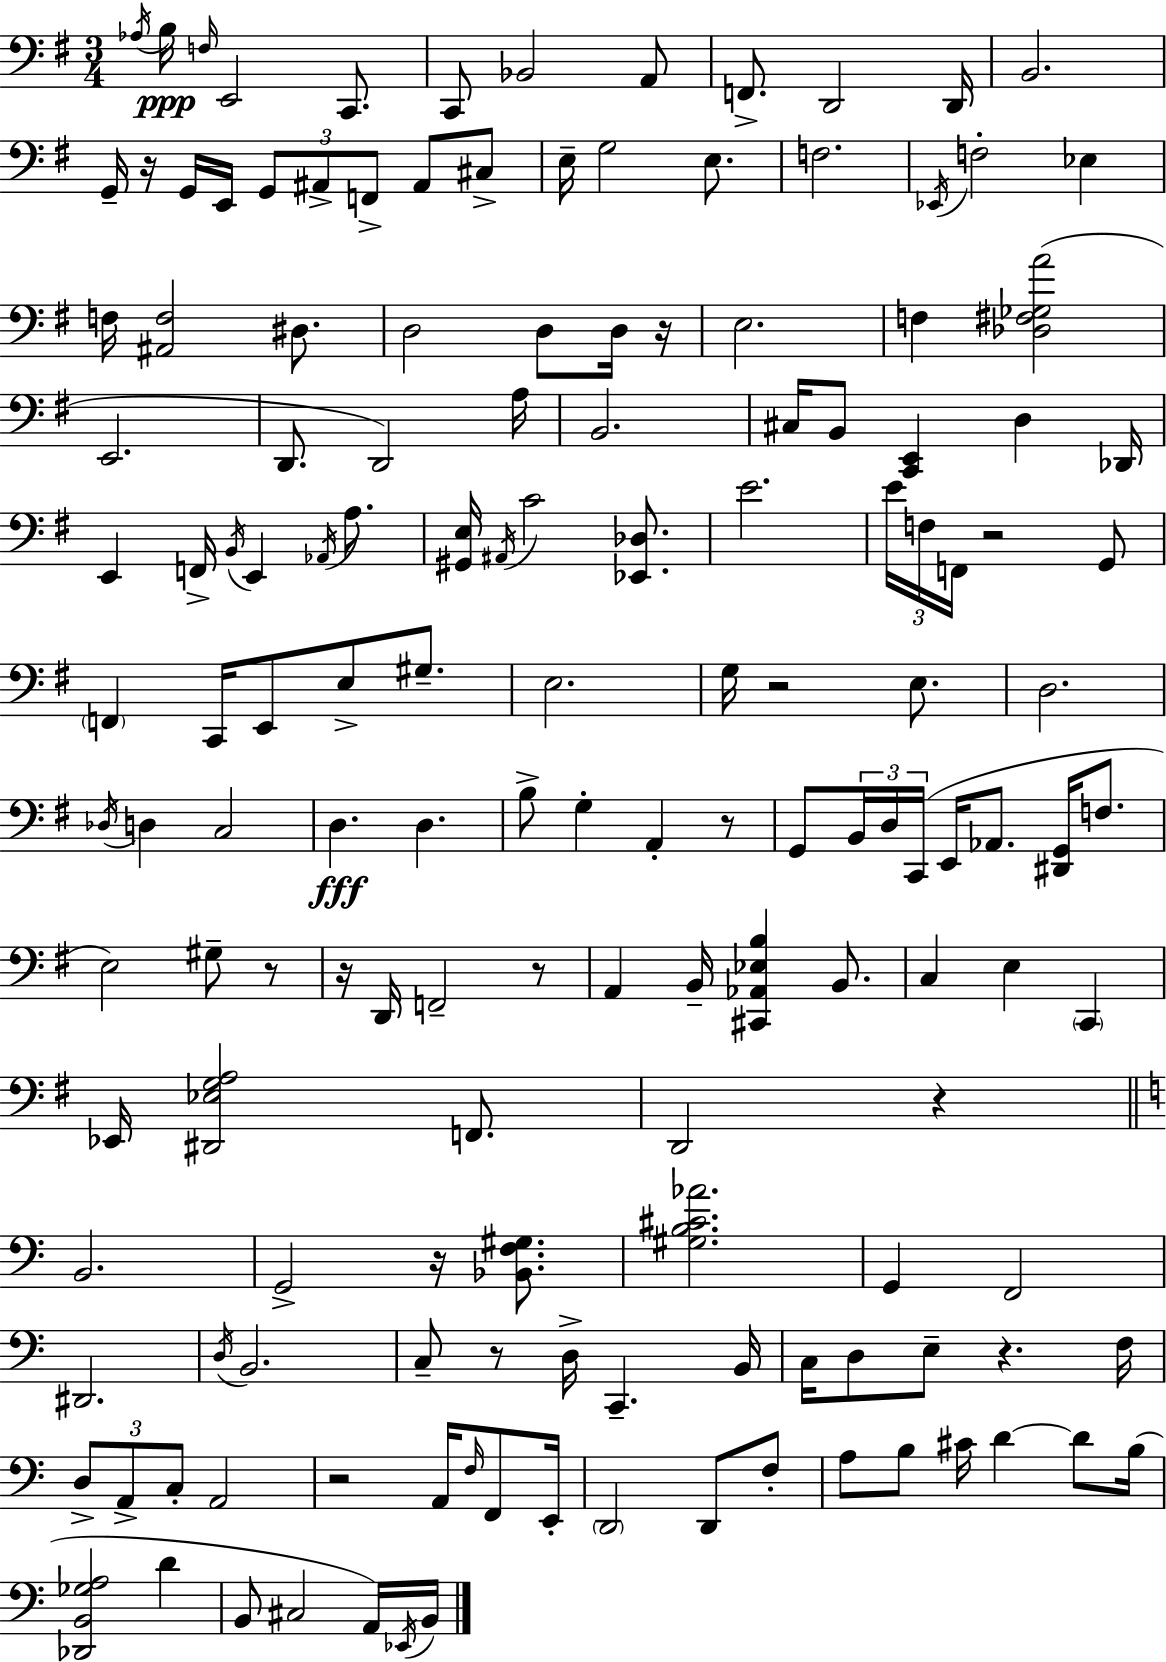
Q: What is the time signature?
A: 3/4